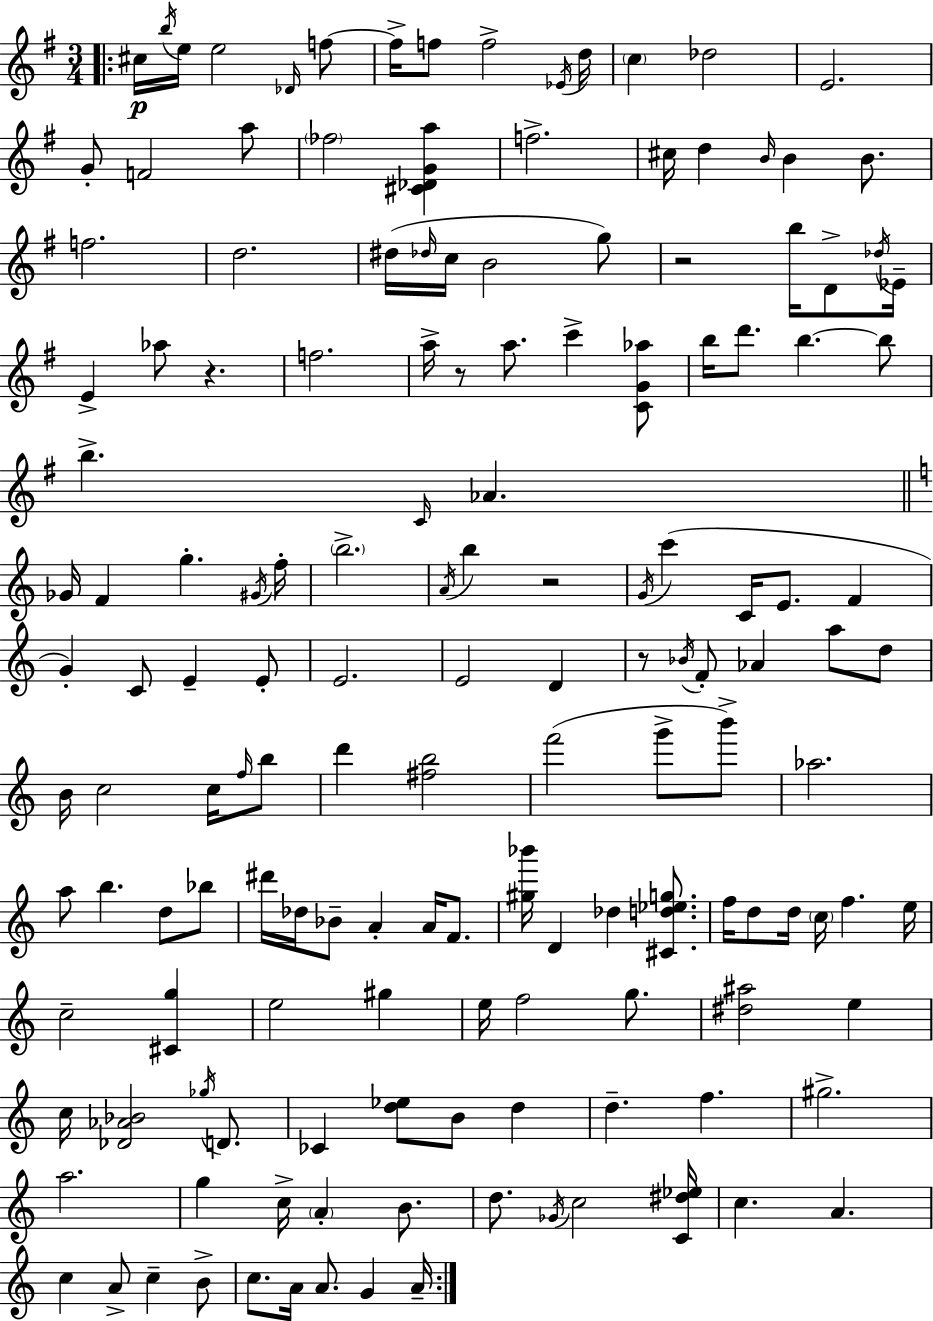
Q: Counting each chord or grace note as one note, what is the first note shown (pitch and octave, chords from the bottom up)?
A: C#5